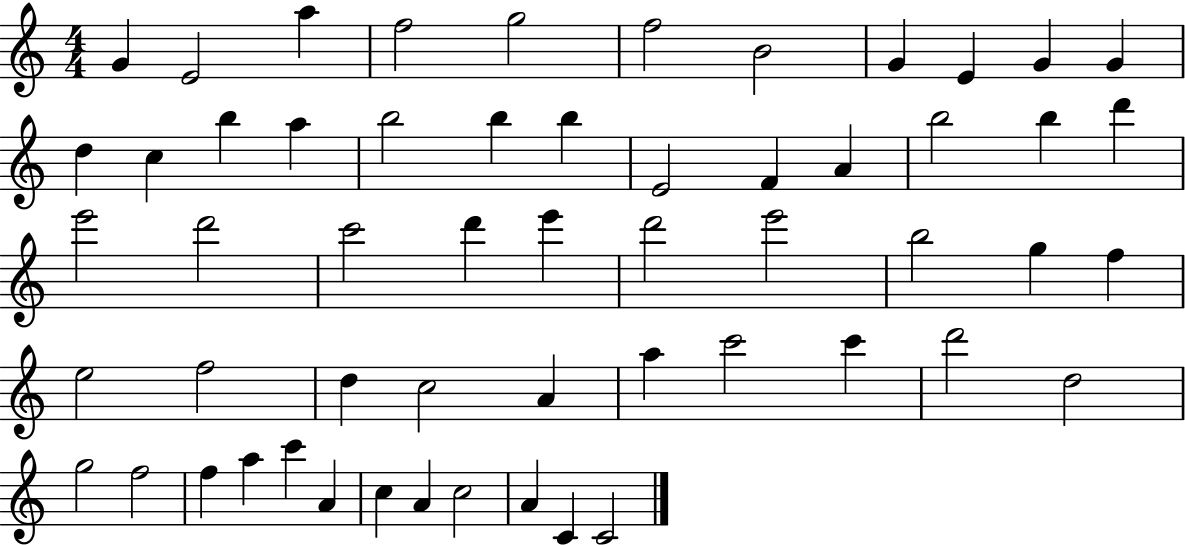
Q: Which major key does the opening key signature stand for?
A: C major